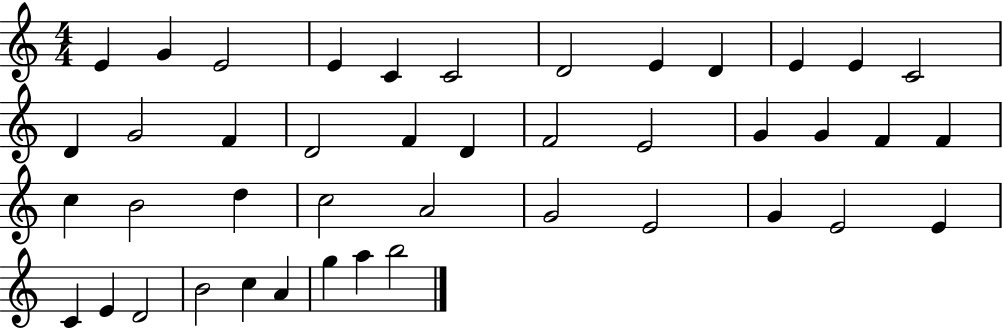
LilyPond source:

{
  \clef treble
  \numericTimeSignature
  \time 4/4
  \key c \major
  e'4 g'4 e'2 | e'4 c'4 c'2 | d'2 e'4 d'4 | e'4 e'4 c'2 | \break d'4 g'2 f'4 | d'2 f'4 d'4 | f'2 e'2 | g'4 g'4 f'4 f'4 | \break c''4 b'2 d''4 | c''2 a'2 | g'2 e'2 | g'4 e'2 e'4 | \break c'4 e'4 d'2 | b'2 c''4 a'4 | g''4 a''4 b''2 | \bar "|."
}